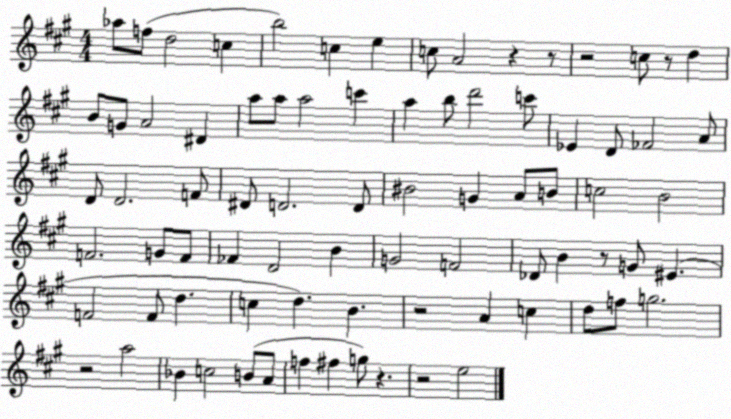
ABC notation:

X:1
T:
M:4/4
L:1/8
K:A
_a (=f d4 =c2 | b4) =c2 e2 | =c A4 z2 z | z4 =c z d2 |
B =G A4 ^D2 | a a a4 =c'2 | a2 b d'4 =c' | _E2 D _F4 A |
D D6 =F | ^D =D6 =D | ^B4 =G2 A =B | =c4 B4 |
=F6 =G =F | _F2 D4 B2 | =G4 =F4 | _D B2 z =G (^E3 |
=F4 =F d3 | =c2 d3) B3 | z4 A2 =c2 | d =f =g6 |
z4 a4 | _B2 =c4 (=B A | =f2 ^f2 =g) z3 | z4 e4 |]